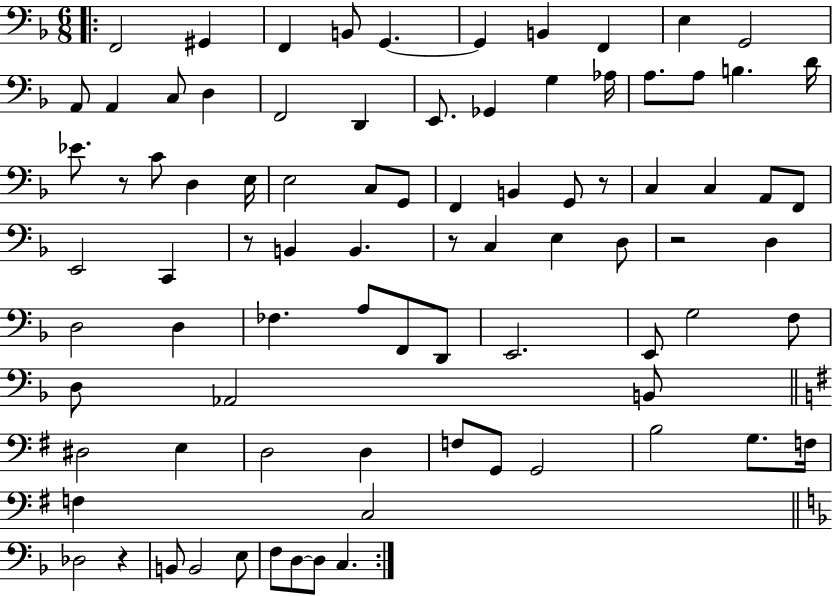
F2/h G#2/q F2/q B2/e G2/q. G2/q B2/q F2/q E3/q G2/h A2/e A2/q C3/e D3/q F2/h D2/q E2/e. Gb2/q G3/q Ab3/s A3/e. A3/e B3/q. D4/s Eb4/e. R/e C4/e D3/q E3/s E3/h C3/e G2/e F2/q B2/q G2/e R/e C3/q C3/q A2/e F2/e E2/h C2/q R/e B2/q B2/q. R/e C3/q E3/q D3/e R/h D3/q D3/h D3/q Fb3/q. A3/e F2/e D2/e E2/h. E2/e G3/h F3/e D3/e Ab2/h B2/e D#3/h E3/q D3/h D3/q F3/e G2/e G2/h B3/h G3/e. F3/s F3/q C3/h Db3/h R/q B2/e B2/h E3/e F3/e D3/e D3/e C3/q.